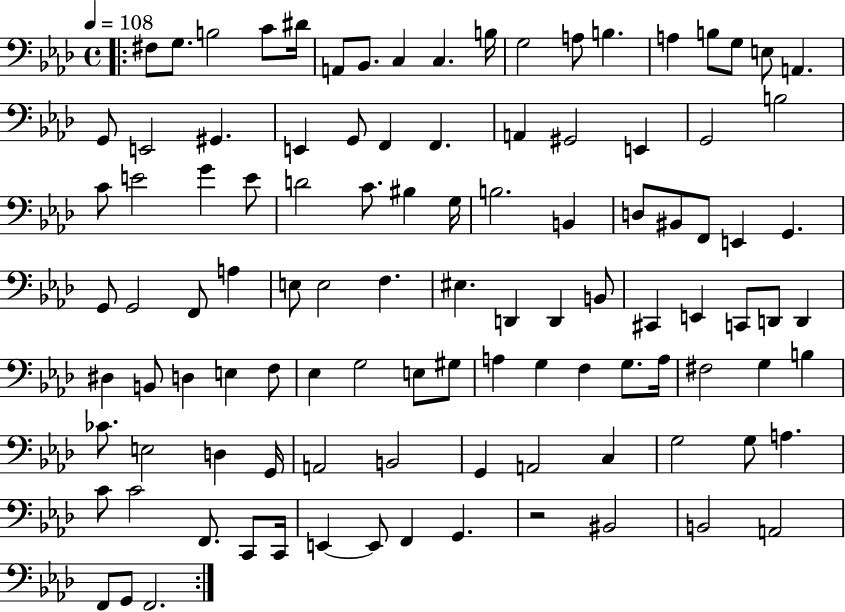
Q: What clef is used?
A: bass